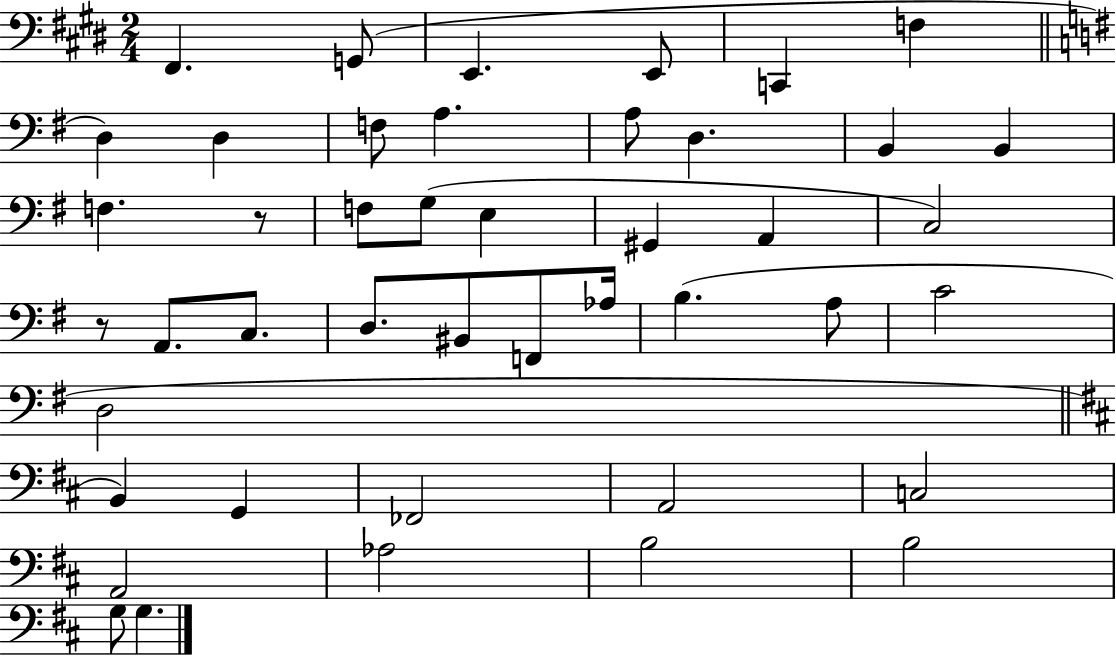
F#2/q. G2/e E2/q. E2/e C2/q F3/q D3/q D3/q F3/e A3/q. A3/e D3/q. B2/q B2/q F3/q. R/e F3/e G3/e E3/q G#2/q A2/q C3/h R/e A2/e. C3/e. D3/e. B#2/e F2/e Ab3/s B3/q. A3/e C4/h D3/h B2/q G2/q Fb2/h A2/h C3/h A2/h Ab3/h B3/h B3/h G3/e G3/q.